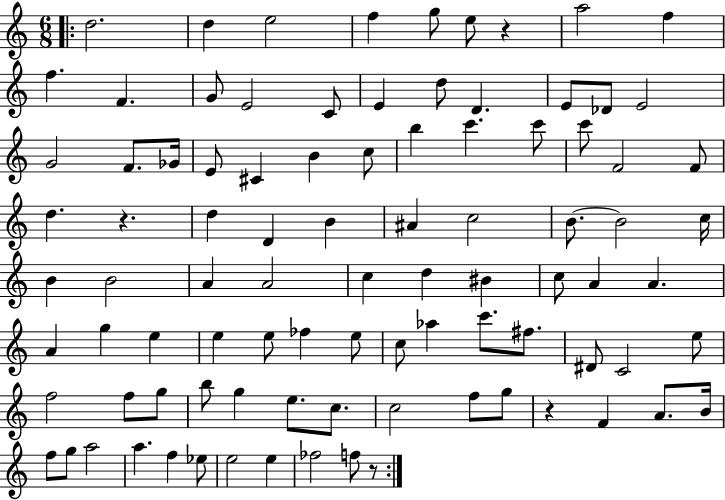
D5/h. D5/q E5/h F5/q G5/e E5/e R/q A5/h F5/q F5/q. F4/q. G4/e E4/h C4/e E4/q D5/e D4/q. E4/e Db4/e E4/h G4/h F4/e. Gb4/s E4/e C#4/q B4/q C5/e B5/q C6/q. C6/e C6/e F4/h F4/e D5/q. R/q. D5/q D4/q B4/q A#4/q C5/h B4/e. B4/h C5/s B4/q B4/h A4/q A4/h C5/q D5/q B#4/q C5/e A4/q A4/q. A4/q G5/q E5/q E5/q E5/e Fb5/q E5/e C5/e Ab5/q C6/e. F#5/e. D#4/e C4/h E5/e F5/h F5/e G5/e B5/e G5/q E5/e. C5/e. C5/h F5/e G5/e R/q F4/q A4/e. B4/s F5/e G5/e A5/h A5/q. F5/q Eb5/e E5/h E5/q Fb5/h F5/e R/e